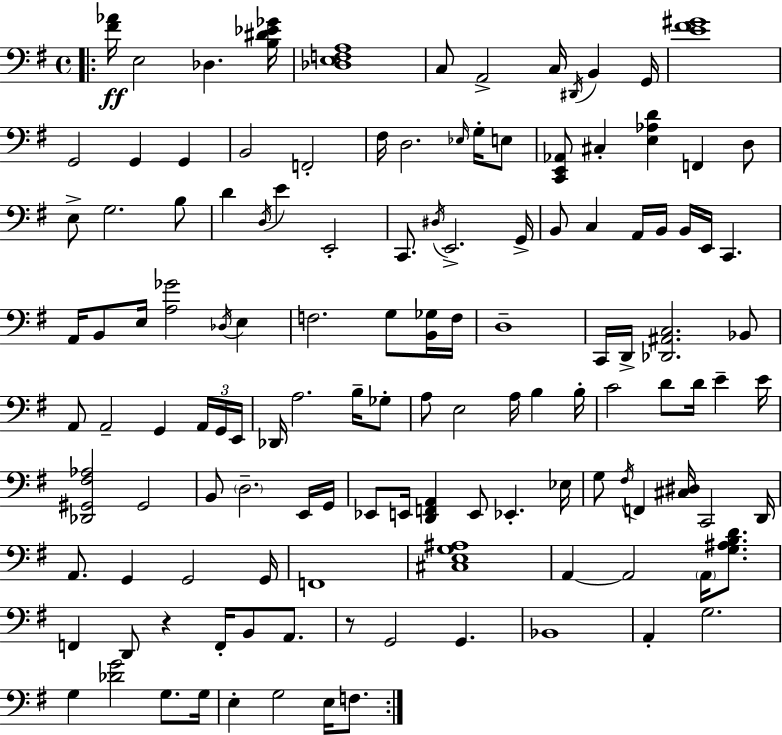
{
  \clef bass
  \time 4/4
  \defaultTimeSignature
  \key e \minor
  \repeat volta 2 { \bar ".|:" <fis' aes'>16\ff e2 des4. <b dis' ees' ges'>16 | <des e f a>1 | c8 a,2-> c16 \acciaccatura { dis,16 } b,4 g,16 | <e' fis' gis'>1 | \break g,2 g,4 g,4 | b,2 f,2-. | fis16 d2. \grace { ees16 } g16-. e8 | <c, e, aes,>8 cis4-. <e aes d'>4 f,4 d8 | \break e8-> g2. b8 | d'4 \acciaccatura { d16 } e'4 e,2-. | c,8. \acciaccatura { dis16 } e,2.-> g,16-> | b,8 c4 a,16 b,16 b,16 e,16 c,4. | \break a,16 b,8 e16 <a ges'>2 \acciaccatura { des16 } e4 | f2. g8 <b, ges>16 f16 | d1-- | c,16 d,16-> <des, ais, c>2. bes,8 | \break a,8 a,2-- g,4 \tuplet 3/2 { a,16 g,16 e,16 } | des,16 a2. b16-- ges8-. | a8 e2 a16 b4 b16-. | c'2 d'8 d'16 e'4-- e'16 | \break <des, gis, fis aes>2 gis,2 | b,8 \parenthesize d2.-- e,16 g,16 | ees,8 e,16 <d, f, a,>4 e,8 ees,4.-. ees16 | g8 \acciaccatura { fis16 } f,4 <cis dis>16 c,2 d,16 | \break a,8. g,4 g,2 g,16 | f,1 | <cis e g ais>1 | a,4~ a,2 \parenthesize a,16 <g ais b d'>8. | \break f,4 d,8 r4 f,16-. b,8 a,8. | r8 g,2 g,4. | bes,1 | a,4-. g2. | \break g4 <des' g'>2 g8. g16 | e4-. g2 e16 f8. | }
}